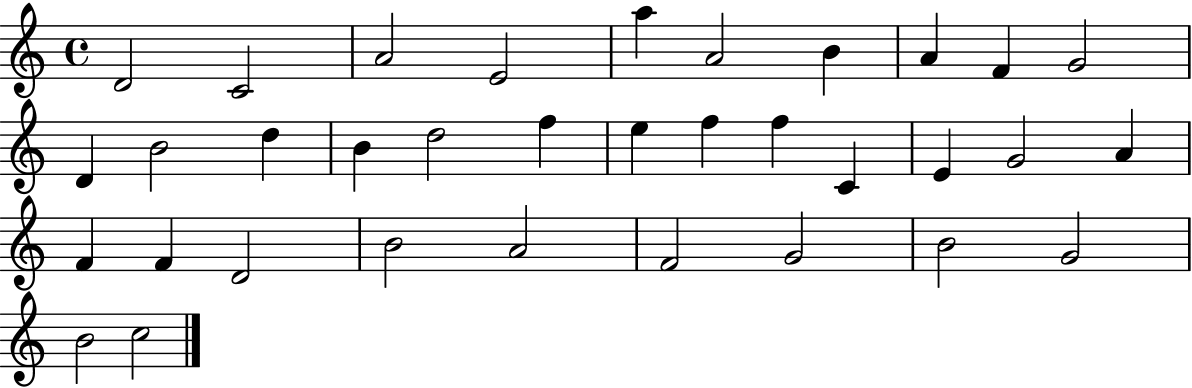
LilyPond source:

{
  \clef treble
  \time 4/4
  \defaultTimeSignature
  \key c \major
  d'2 c'2 | a'2 e'2 | a''4 a'2 b'4 | a'4 f'4 g'2 | \break d'4 b'2 d''4 | b'4 d''2 f''4 | e''4 f''4 f''4 c'4 | e'4 g'2 a'4 | \break f'4 f'4 d'2 | b'2 a'2 | f'2 g'2 | b'2 g'2 | \break b'2 c''2 | \bar "|."
}